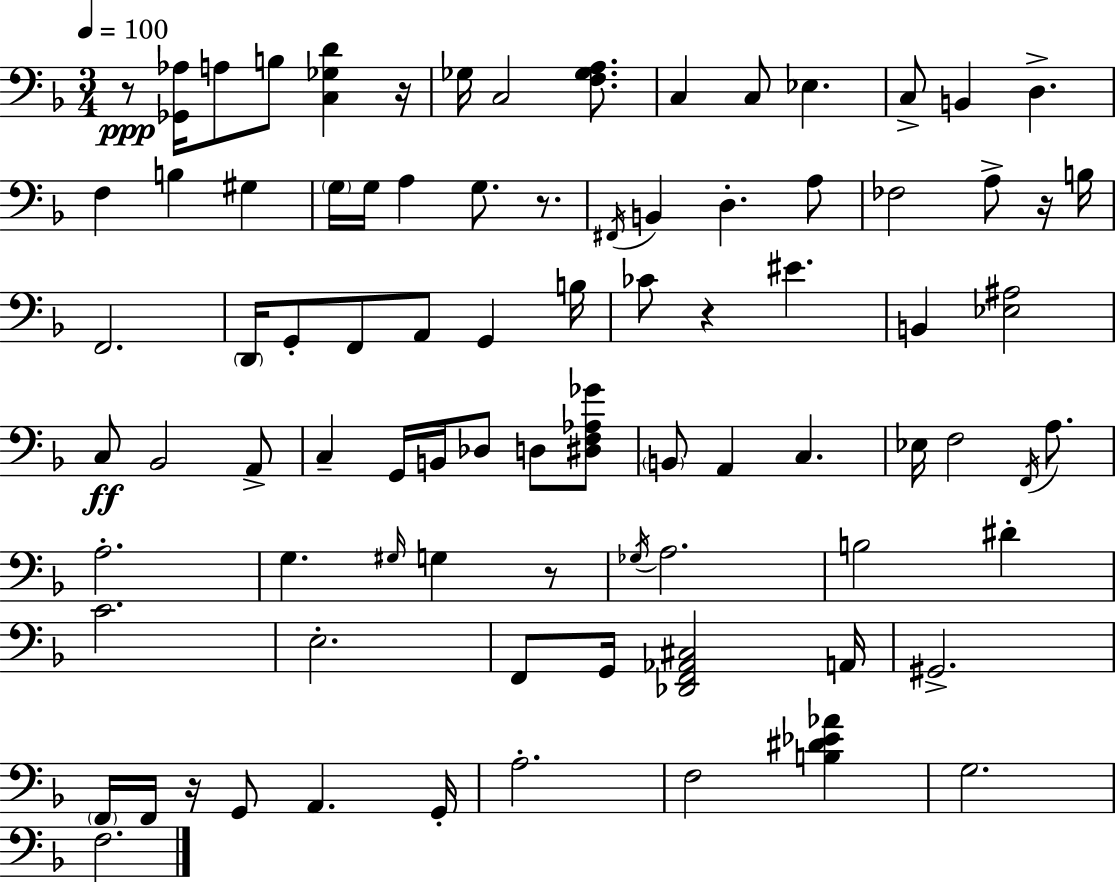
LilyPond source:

{
  \clef bass
  \numericTimeSignature
  \time 3/4
  \key d \minor
  \tempo 4 = 100
  r8\ppp <ges, aes>16 a8 b8 <c ges d'>4 r16 | ges16 c2 <f ges a>8. | c4 c8 ees4. | c8-> b,4 d4.-> | \break f4 b4 gis4 | \parenthesize g16 g16 a4 g8. r8. | \acciaccatura { fis,16 } b,4 d4.-. a8 | fes2 a8-> r16 b16 | \break f,2. | \parenthesize d,16 g,8-. f,8 a,8 g,4 b16 | ces'8 r4 eis'4. | b,4 <ees ais>2 | \break c8\ff bes,2 a,8-> | c4-- g,16 b,16 des8 d8 <dis f aes ges'>8 | \parenthesize b,8 a,4 c4. | ees16 f2 \acciaccatura { f,16 } a8. | \break a2.-. | g4. \grace { gis16 } g4 r8 | \acciaccatura { ges16 } a2. | b2 dis'4-. | \break c'2. | e2.-. | f,8 g,16 <des, f, aes, cis>2 a,16 | gis,2.-> | \break \parenthesize f,16 f,16 r16 g,8 a,4. g,16-. | a2.-. | f2 <b dis' ees' aes'>4 | g2. | \break f2. | \bar "|."
}